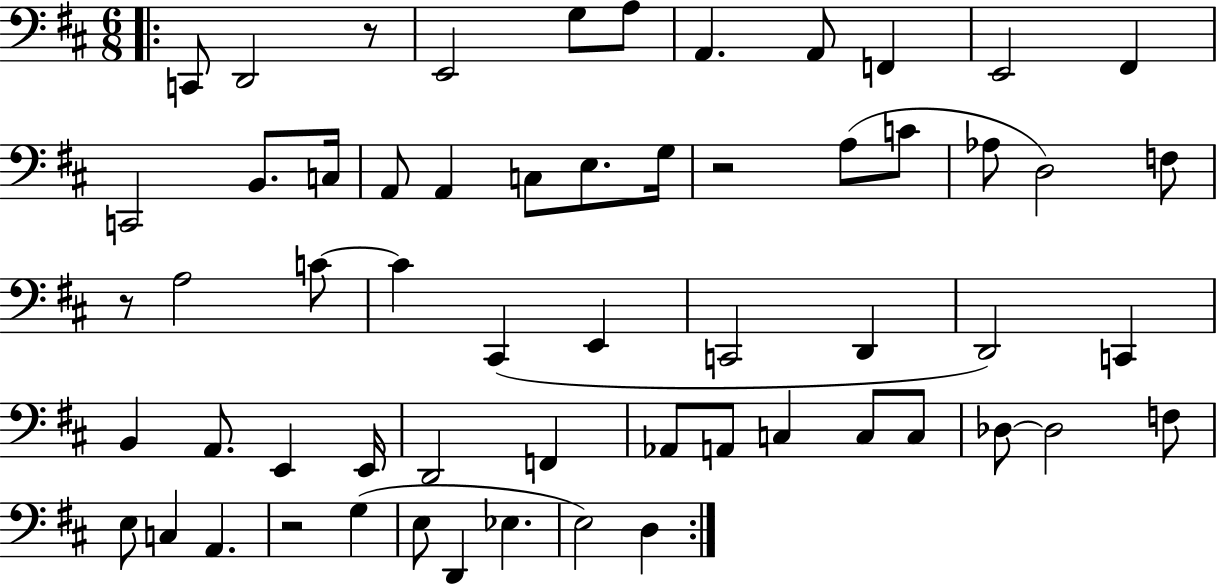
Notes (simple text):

C2/e D2/h R/e E2/h G3/e A3/e A2/q. A2/e F2/q E2/h F#2/q C2/h B2/e. C3/s A2/e A2/q C3/e E3/e. G3/s R/h A3/e C4/e Ab3/e D3/h F3/e R/e A3/h C4/e C4/q C#2/q E2/q C2/h D2/q D2/h C2/q B2/q A2/e. E2/q E2/s D2/h F2/q Ab2/e A2/e C3/q C3/e C3/e Db3/e Db3/h F3/e E3/e C3/q A2/q. R/h G3/q E3/e D2/q Eb3/q. E3/h D3/q